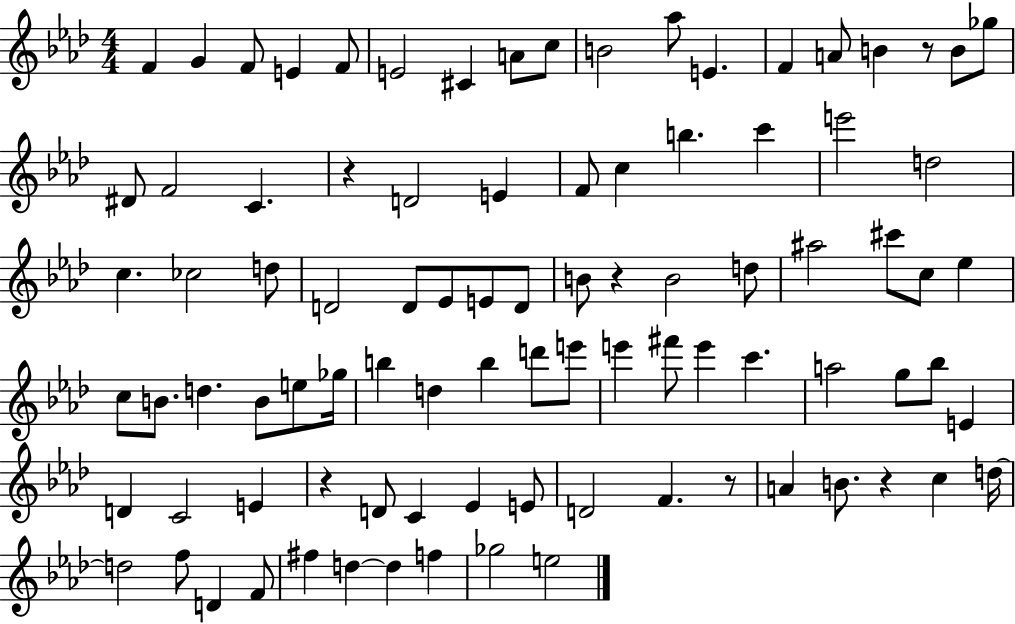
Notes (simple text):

F4/q G4/q F4/e E4/q F4/e E4/h C#4/q A4/e C5/e B4/h Ab5/e E4/q. F4/q A4/e B4/q R/e B4/e Gb5/e D#4/e F4/h C4/q. R/q D4/h E4/q F4/e C5/q B5/q. C6/q E6/h D5/h C5/q. Cb5/h D5/e D4/h D4/e Eb4/e E4/e D4/e B4/e R/q B4/h D5/e A#5/h C#6/e C5/e Eb5/q C5/e B4/e. D5/q. B4/e E5/e Gb5/s B5/q D5/q B5/q D6/e E6/e E6/q F#6/e E6/q C6/q. A5/h G5/e Bb5/e E4/q D4/q C4/h E4/q R/q D4/e C4/q Eb4/q E4/e D4/h F4/q. R/e A4/q B4/e. R/q C5/q D5/s D5/h F5/e D4/q F4/e F#5/q D5/q D5/q F5/q Gb5/h E5/h